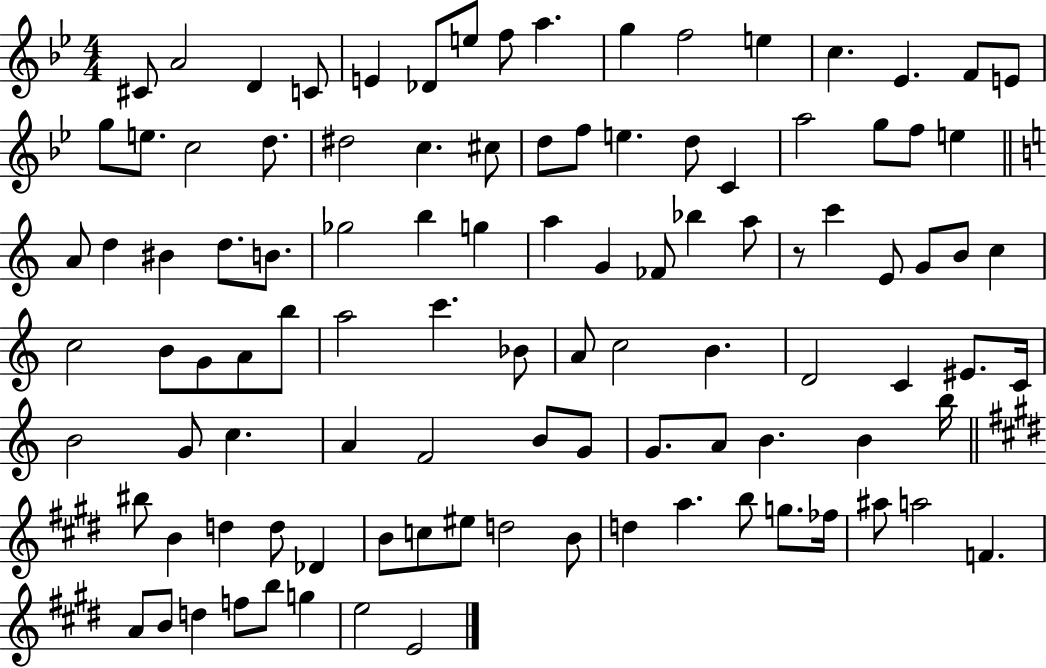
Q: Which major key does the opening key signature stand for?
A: Bb major